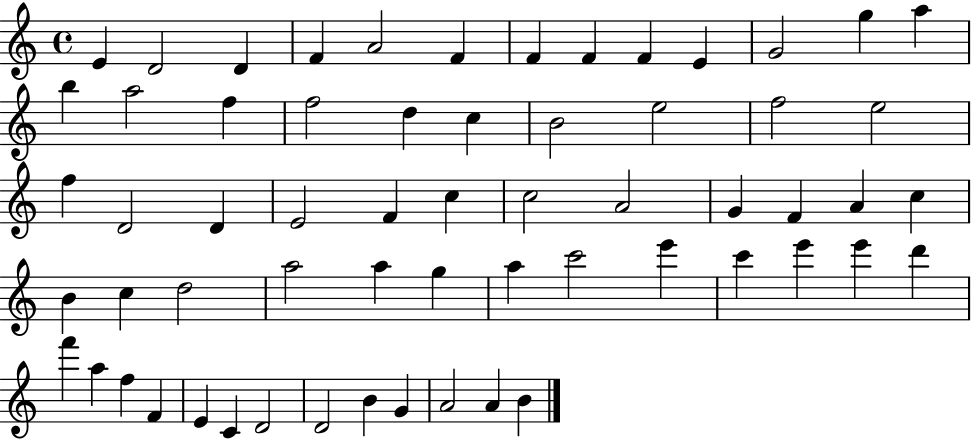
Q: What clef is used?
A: treble